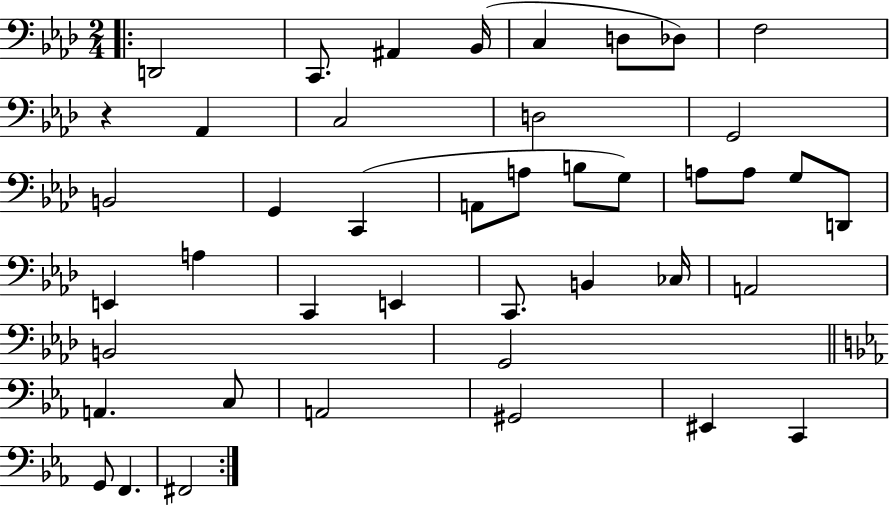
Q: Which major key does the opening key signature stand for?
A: Ab major